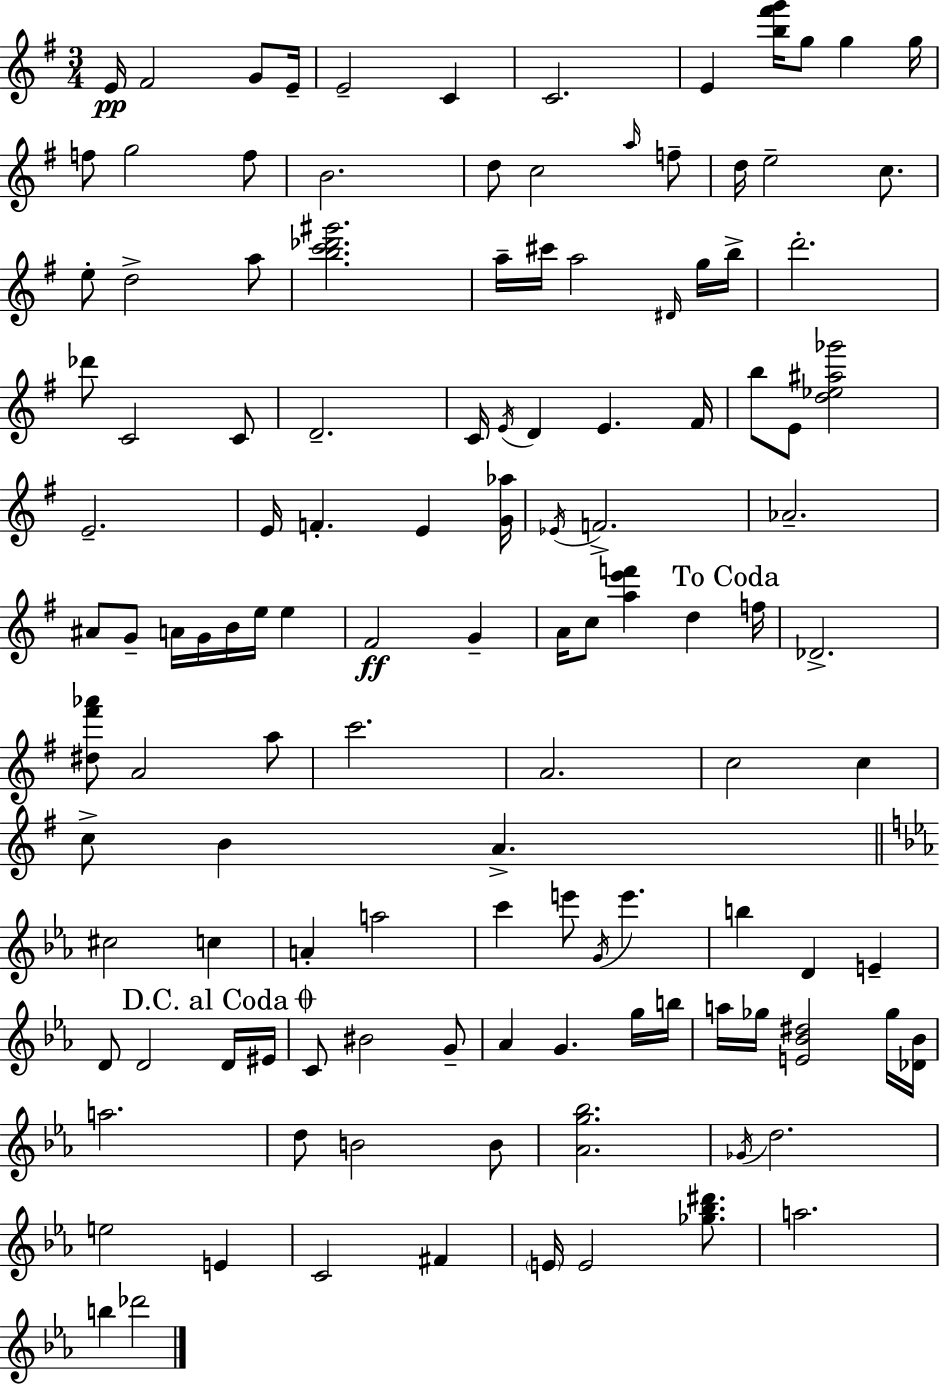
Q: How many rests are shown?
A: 0